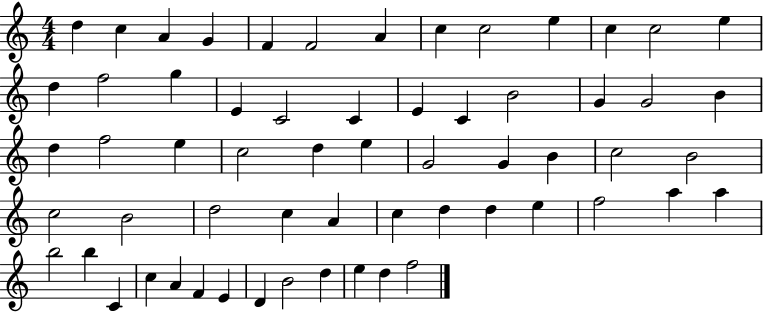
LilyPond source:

{
  \clef treble
  \numericTimeSignature
  \time 4/4
  \key c \major
  d''4 c''4 a'4 g'4 | f'4 f'2 a'4 | c''4 c''2 e''4 | c''4 c''2 e''4 | \break d''4 f''2 g''4 | e'4 c'2 c'4 | e'4 c'4 b'2 | g'4 g'2 b'4 | \break d''4 f''2 e''4 | c''2 d''4 e''4 | g'2 g'4 b'4 | c''2 b'2 | \break c''2 b'2 | d''2 c''4 a'4 | c''4 d''4 d''4 e''4 | f''2 a''4 a''4 | \break b''2 b''4 c'4 | c''4 a'4 f'4 e'4 | d'4 b'2 d''4 | e''4 d''4 f''2 | \break \bar "|."
}